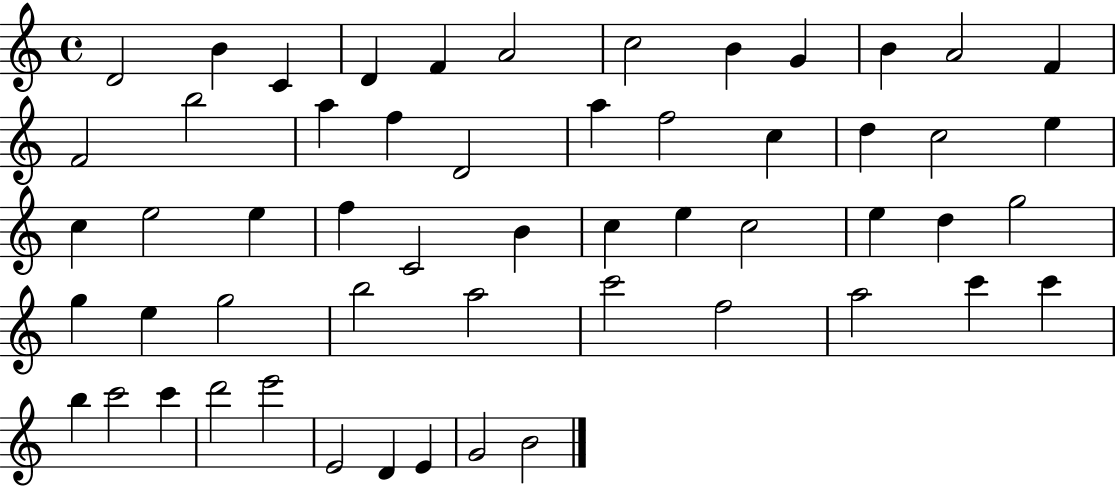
{
  \clef treble
  \time 4/4
  \defaultTimeSignature
  \key c \major
  d'2 b'4 c'4 | d'4 f'4 a'2 | c''2 b'4 g'4 | b'4 a'2 f'4 | \break f'2 b''2 | a''4 f''4 d'2 | a''4 f''2 c''4 | d''4 c''2 e''4 | \break c''4 e''2 e''4 | f''4 c'2 b'4 | c''4 e''4 c''2 | e''4 d''4 g''2 | \break g''4 e''4 g''2 | b''2 a''2 | c'''2 f''2 | a''2 c'''4 c'''4 | \break b''4 c'''2 c'''4 | d'''2 e'''2 | e'2 d'4 e'4 | g'2 b'2 | \break \bar "|."
}